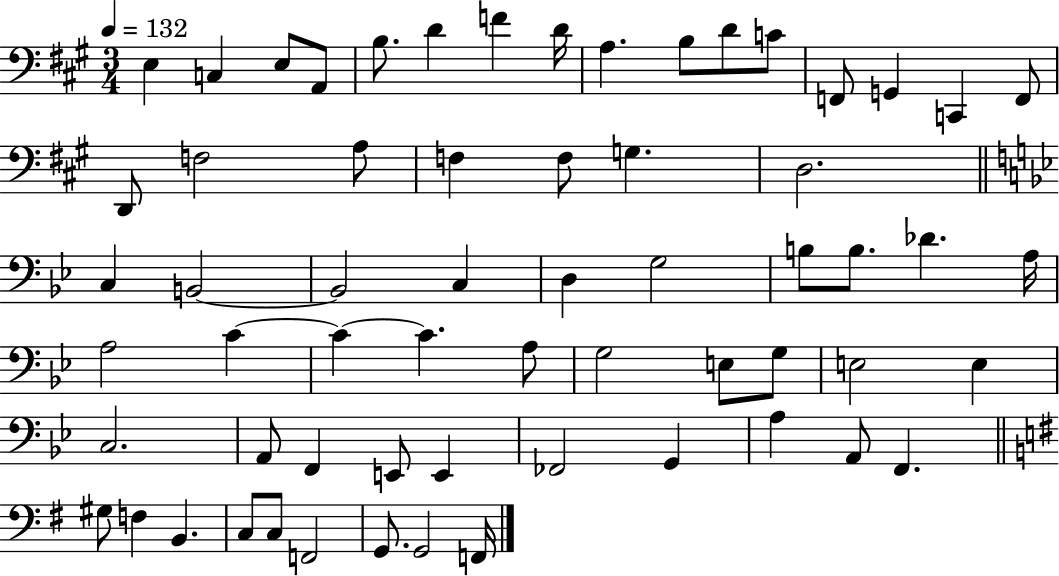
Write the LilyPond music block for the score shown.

{
  \clef bass
  \numericTimeSignature
  \time 3/4
  \key a \major
  \tempo 4 = 132
  e4 c4 e8 a,8 | b8. d'4 f'4 d'16 | a4. b8 d'8 c'8 | f,8 g,4 c,4 f,8 | \break d,8 f2 a8 | f4 f8 g4. | d2. | \bar "||" \break \key bes \major c4 b,2~ | b,2 c4 | d4 g2 | b8 b8. des'4. a16 | \break a2 c'4~ | c'4~ c'4. a8 | g2 e8 g8 | e2 e4 | \break c2. | a,8 f,4 e,8 e,4 | fes,2 g,4 | a4 a,8 f,4. | \break \bar "||" \break \key g \major gis8 f4 b,4. | c8 c8 f,2 | g,8. g,2 f,16 | \bar "|."
}